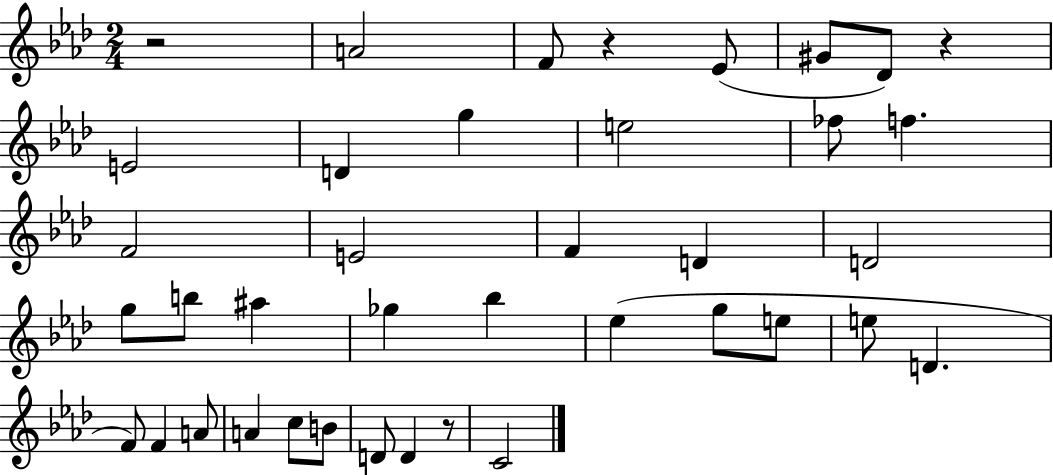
{
  \clef treble
  \numericTimeSignature
  \time 2/4
  \key aes \major
  r2 | a'2 | f'8 r4 ees'8( | gis'8 des'8) r4 | \break e'2 | d'4 g''4 | e''2 | fes''8 f''4. | \break f'2 | e'2 | f'4 d'4 | d'2 | \break g''8 b''8 ais''4 | ges''4 bes''4 | ees''4( g''8 e''8 | e''8 d'4. | \break f'8) f'4 a'8 | a'4 c''8 b'8 | d'8 d'4 r8 | c'2 | \break \bar "|."
}